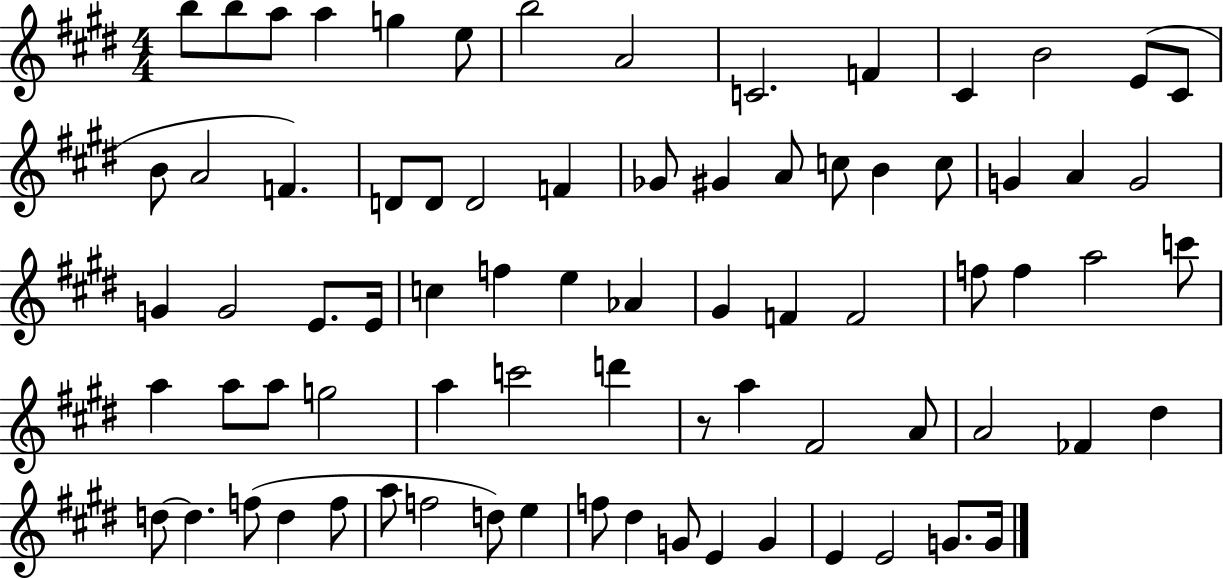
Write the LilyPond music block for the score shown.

{
  \clef treble
  \numericTimeSignature
  \time 4/4
  \key e \major
  b''8 b''8 a''8 a''4 g''4 e''8 | b''2 a'2 | c'2. f'4 | cis'4 b'2 e'8( cis'8 | \break b'8 a'2 f'4.) | d'8 d'8 d'2 f'4 | ges'8 gis'4 a'8 c''8 b'4 c''8 | g'4 a'4 g'2 | \break g'4 g'2 e'8. e'16 | c''4 f''4 e''4 aes'4 | gis'4 f'4 f'2 | f''8 f''4 a''2 c'''8 | \break a''4 a''8 a''8 g''2 | a''4 c'''2 d'''4 | r8 a''4 fis'2 a'8 | a'2 fes'4 dis''4 | \break d''8~ d''4. f''8( d''4 f''8 | a''8 f''2 d''8) e''4 | f''8 dis''4 g'8 e'4 g'4 | e'4 e'2 g'8. g'16 | \break \bar "|."
}